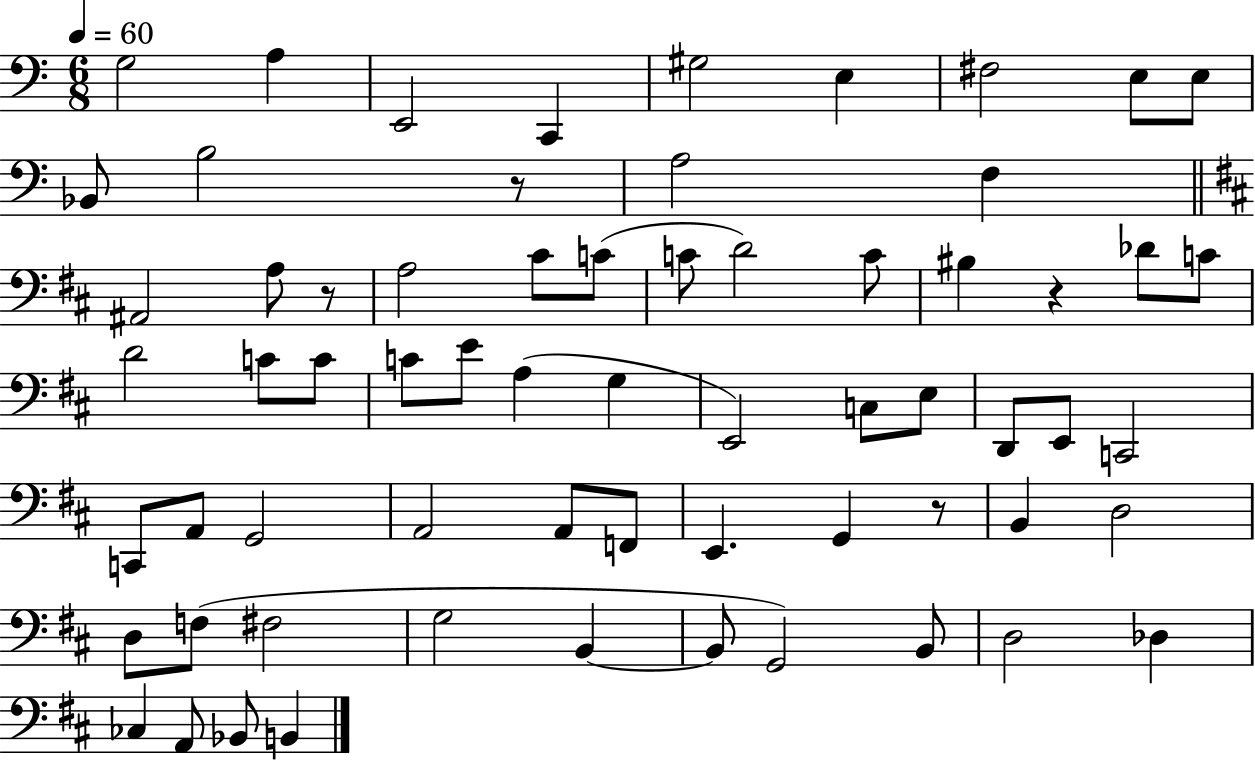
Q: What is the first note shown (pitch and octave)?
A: G3